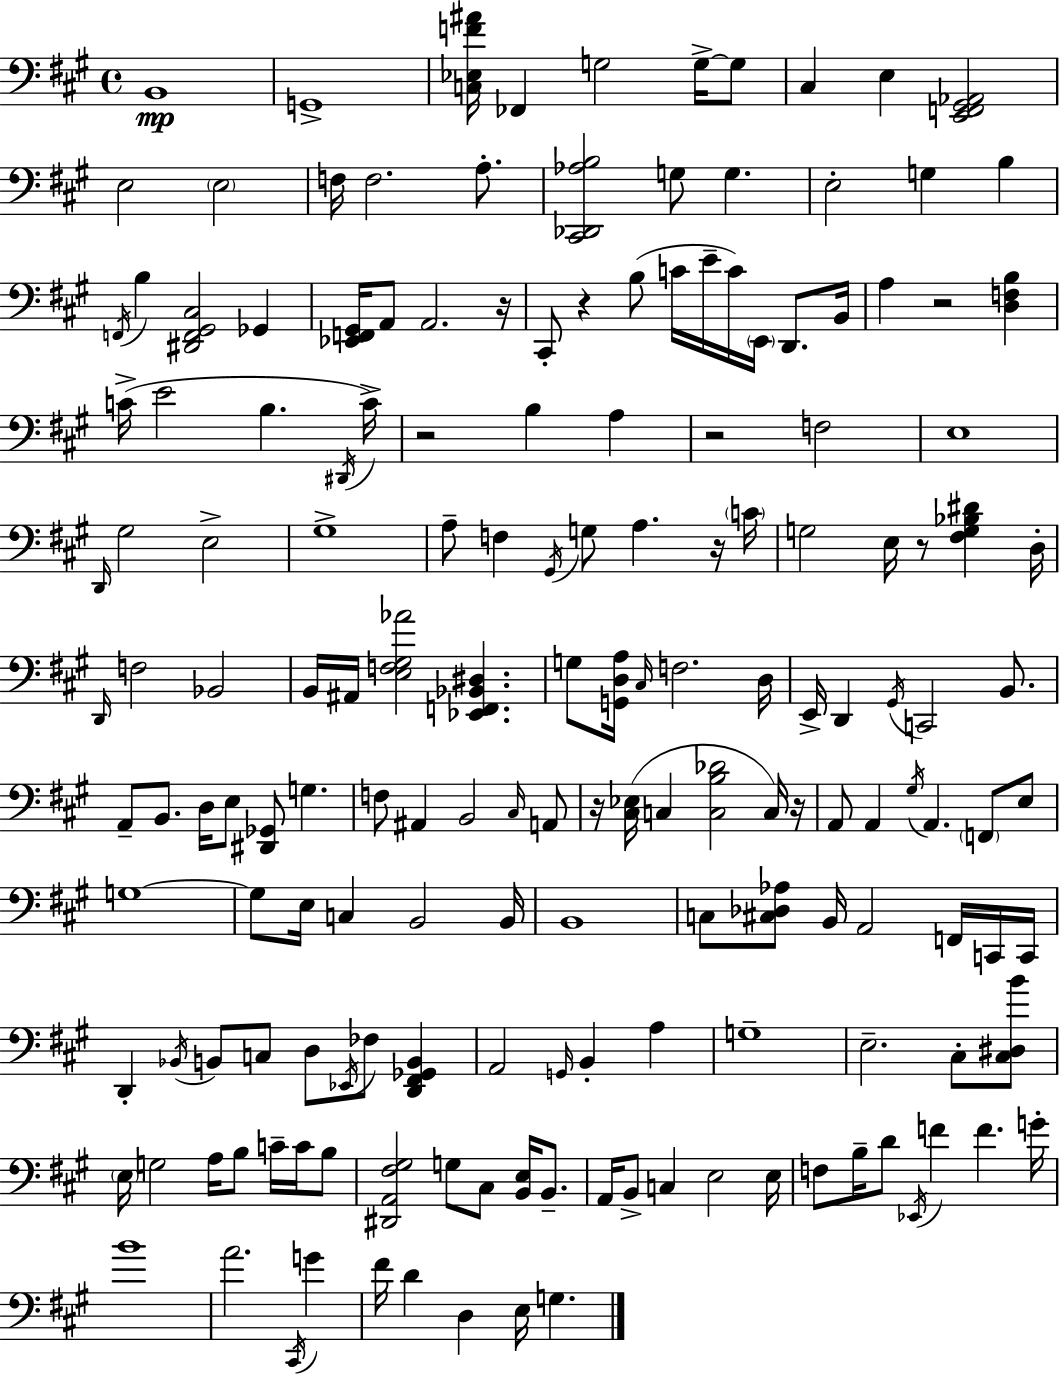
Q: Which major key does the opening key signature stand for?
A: A major